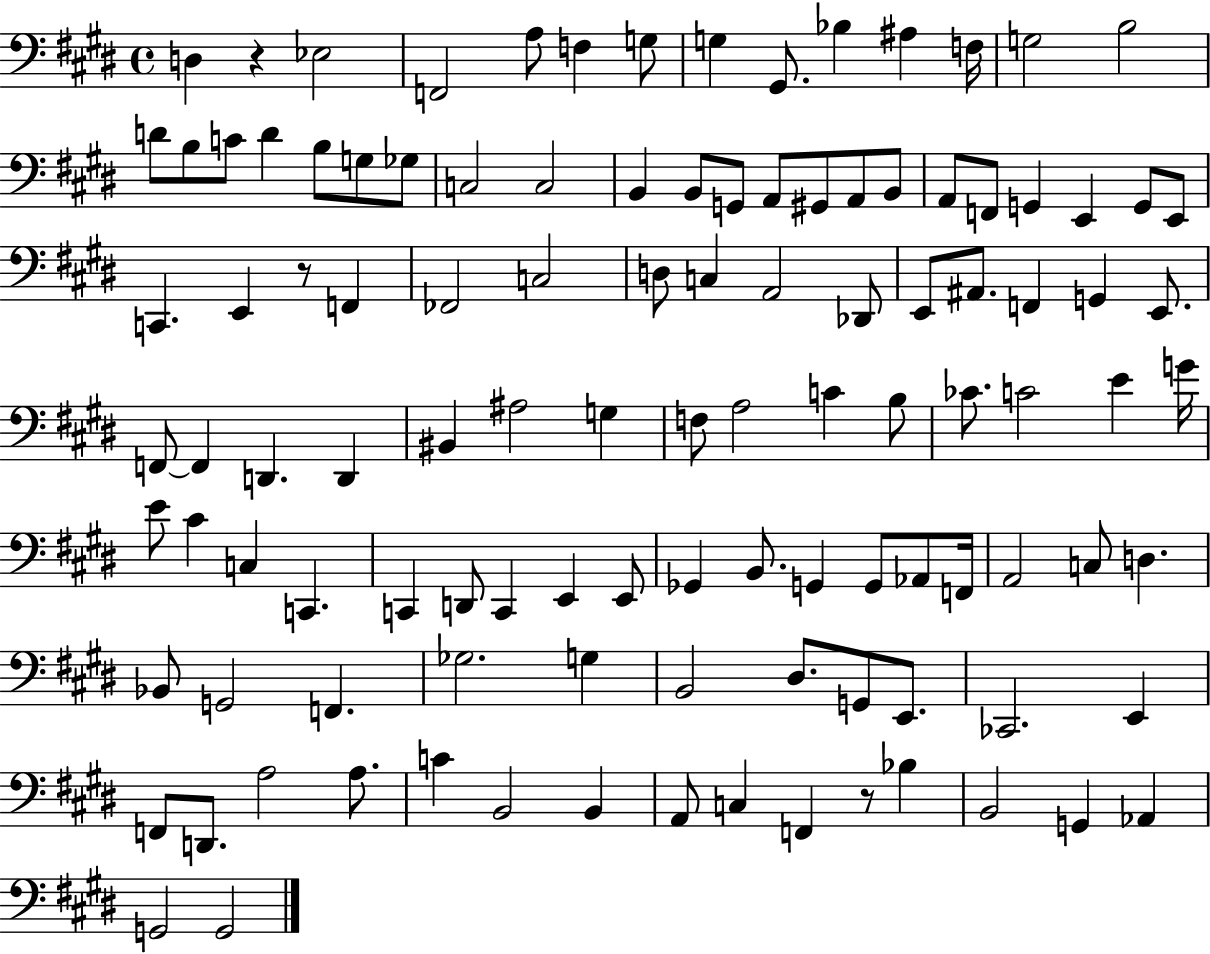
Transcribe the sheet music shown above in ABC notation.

X:1
T:
M:C
L:1/8
K:E clef=bass
=D,2 z2 _E,4 | =F,,4 A, =F,2 =G, | =G,2 ^G,,3/2 _B,2 ^A,2 =F,/2 | =G,4 B,4 |
=D B, =C =D2 B, =G, _G, | =C,4 =C,4 | B,,2 B,, =G,, A,, ^G,, A,, B,, | A,, =F,, =G,,2 E,,2 =G,, E,, |
=C,,3 E,,2 z =F,,2 | _F,,4 =C,4 | =D, =C,2 A,,4 _D,, | E,, ^A,,3/2 =F,,2 =G,,2 E,,3/2 |
=F,,- =F,,2 =D,,3 =D,,2 | ^B,,2 ^A,4 =G,2 | =F, A,4 =C2 B, | _C3/2 =C4 E2 =G/2 |
E C2 =C,2 =C,,3 | =C,,2 =D,, =C,,2 E,,2 E,, | _G,,2 B,,3/2 =G,,2 =G,, _A,, =F,,/2 | A,,4 =C, =D,3 |
_B,, =G,,4 =F,,3 | _G,6 =G,2 | B,,4 D,3/2 =G,, E,,3/2 | _C,,6 E,,2 |
=F,, =D,,3/2 A,4 A,3/2 | =C2 B,,4 B,,2 | A,, =C,2 =F,,2 z _B,2 | B,,4 =G,,2 _A,,2 |
=G,,4 =G,,4 |]